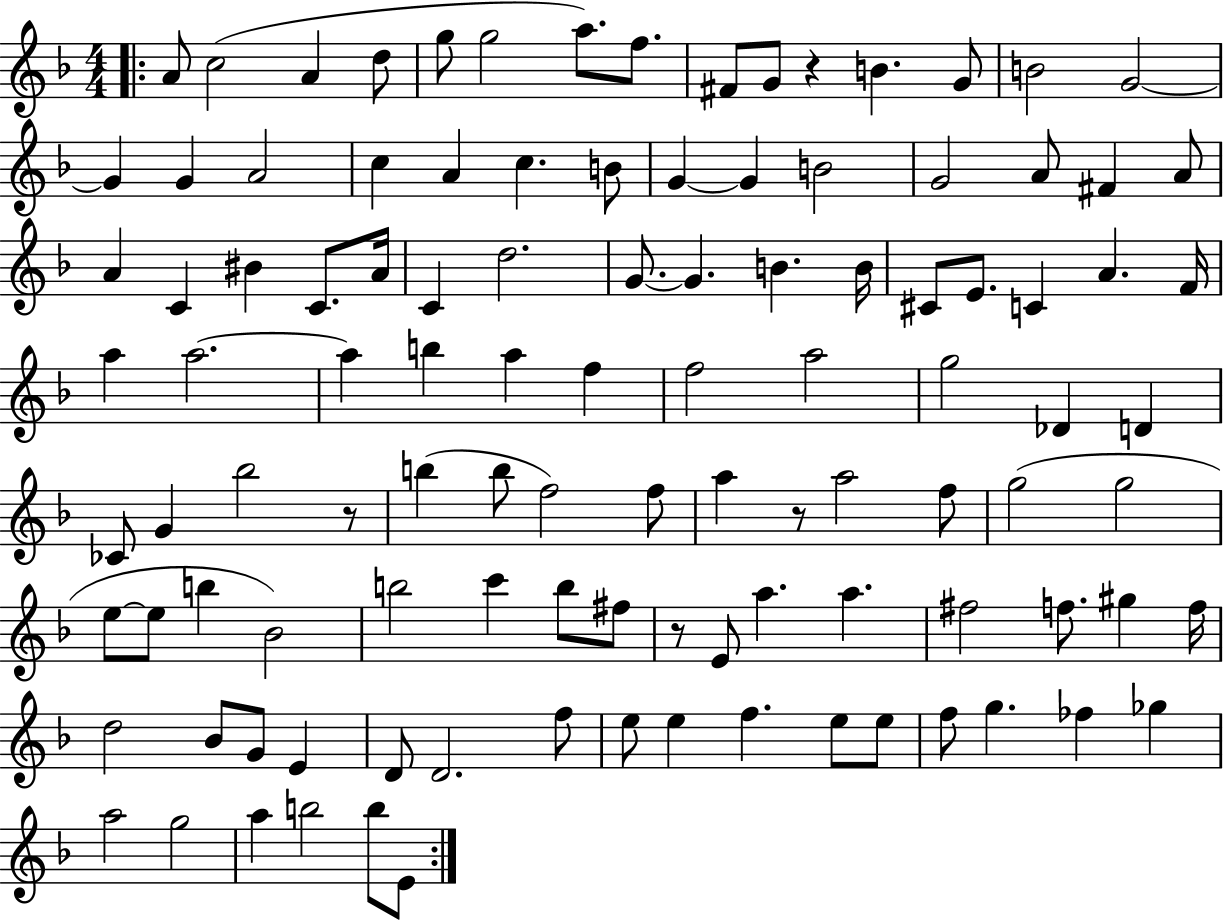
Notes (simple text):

A4/e C5/h A4/q D5/e G5/e G5/h A5/e. F5/e. F#4/e G4/e R/q B4/q. G4/e B4/h G4/h G4/q G4/q A4/h C5/q A4/q C5/q. B4/e G4/q G4/q B4/h G4/h A4/e F#4/q A4/e A4/q C4/q B#4/q C4/e. A4/s C4/q D5/h. G4/e. G4/q. B4/q. B4/s C#4/e E4/e. C4/q A4/q. F4/s A5/q A5/h. A5/q B5/q A5/q F5/q F5/h A5/h G5/h Db4/q D4/q Cb4/e G4/q Bb5/h R/e B5/q B5/e F5/h F5/e A5/q R/e A5/h F5/e G5/h G5/h E5/e E5/e B5/q Bb4/h B5/h C6/q B5/e F#5/e R/e E4/e A5/q. A5/q. F#5/h F5/e. G#5/q F5/s D5/h Bb4/e G4/e E4/q D4/e D4/h. F5/e E5/e E5/q F5/q. E5/e E5/e F5/e G5/q. Fb5/q Gb5/q A5/h G5/h A5/q B5/h B5/e E4/e